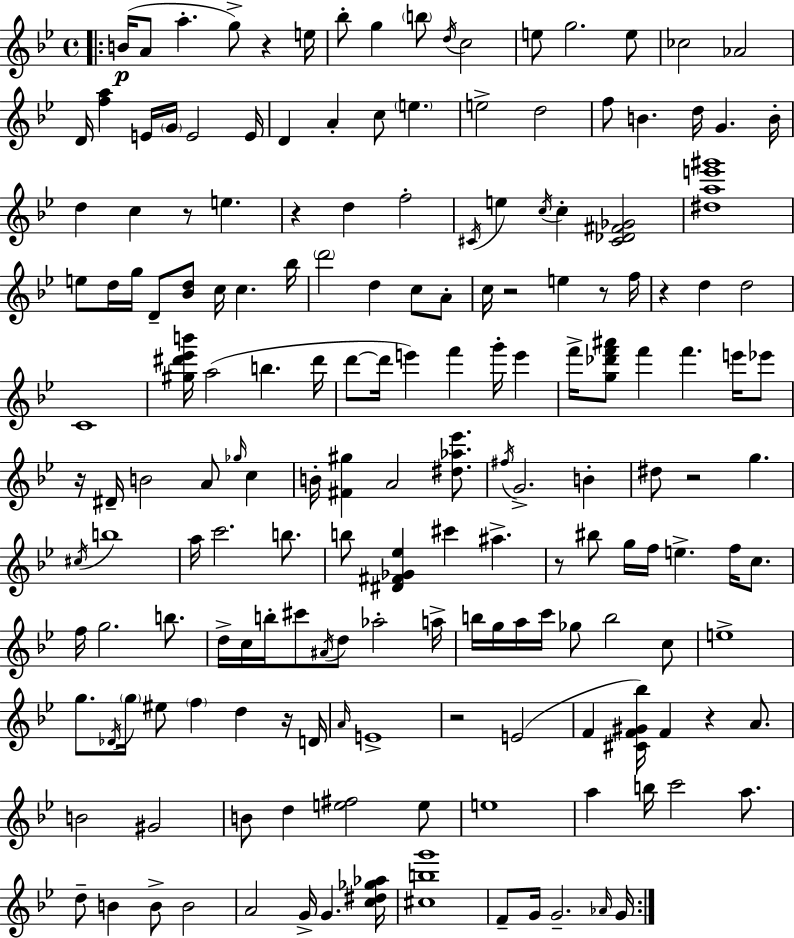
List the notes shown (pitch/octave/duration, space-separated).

B4/s A4/e A5/q. G5/e R/q E5/s Bb5/e G5/q B5/e {D5/s} C5/h E5/e G5/h. E5/e Cb5/h Ab4/h D4/s [F5,A5]/q E4/s G4/s E4/h E4/s D4/q A4/q C5/e E5/q. E5/h D5/h F5/e B4/q. D5/s G4/q. B4/s D5/q C5/q R/e E5/q. R/q D5/q F5/h {C#4/s} E5/q {C5/s} C5/q [C#4,Db4,F#4,Gb4]/h [D#5,A5,E6,G#6]/w E5/e D5/s G5/s D4/e [Bb4,D5]/e C5/s C5/q. Bb5/s D6/h D5/q C5/e A4/e C5/s R/h E5/q R/e F5/s R/q D5/q D5/h C4/w [G#5,D#6,Eb6,B6]/s A5/h B5/q. D#6/s D6/e D6/s E6/q F6/q G6/s E6/q F6/s [G5,Db6,F6,A#6]/e F6/q F6/q. E6/s Eb6/e R/s D#4/s B4/h A4/e {Gb5/s} C5/q B4/s [F#4,G#5]/q A4/h [D#5,Ab5,Eb6]/e. {F#5/s} G4/h. B4/q D#5/e R/h G5/q. {C#5/s} B5/w A5/s C6/h. B5/e. B5/e [D#4,F#4,Gb4,Eb5]/q C#6/q A#5/q. R/e B#5/e G5/s F5/s E5/q. F5/s C5/e. F5/s G5/h. B5/e. D5/s C5/s B5/s C#6/e {A#4/s} D5/e Ab5/h A5/s B5/s G5/s A5/s C6/s Gb5/e B5/h C5/e E5/w G5/e. {Db4/s} G5/s E#5/e F5/q D5/q R/s D4/s {A4/s} E4/w R/h E4/h F4/q [C#4,F4,G#4,Bb5]/s F4/q R/q A4/e. B4/h G#4/h B4/e D5/q [E5,F#5]/h E5/e E5/w A5/q B5/s C6/h A5/e. D5/e B4/q B4/e B4/h A4/h G4/s G4/q. [C5,D#5,Gb5,Ab5]/s [C#5,B5,G6]/w F4/e G4/s G4/h. {Ab4/s} G4/s